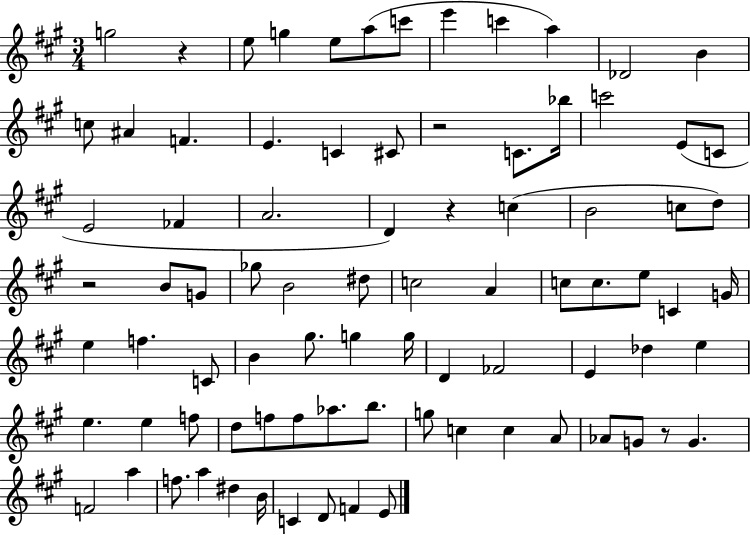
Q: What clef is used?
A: treble